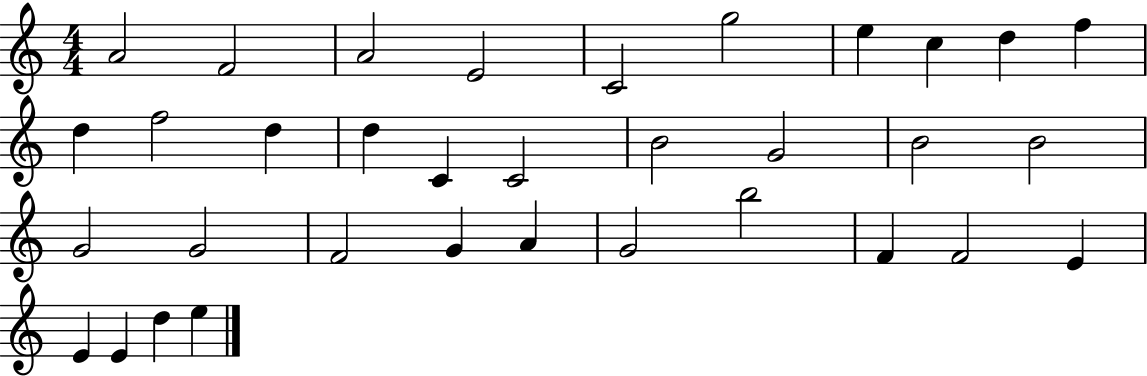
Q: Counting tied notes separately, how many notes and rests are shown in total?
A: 34